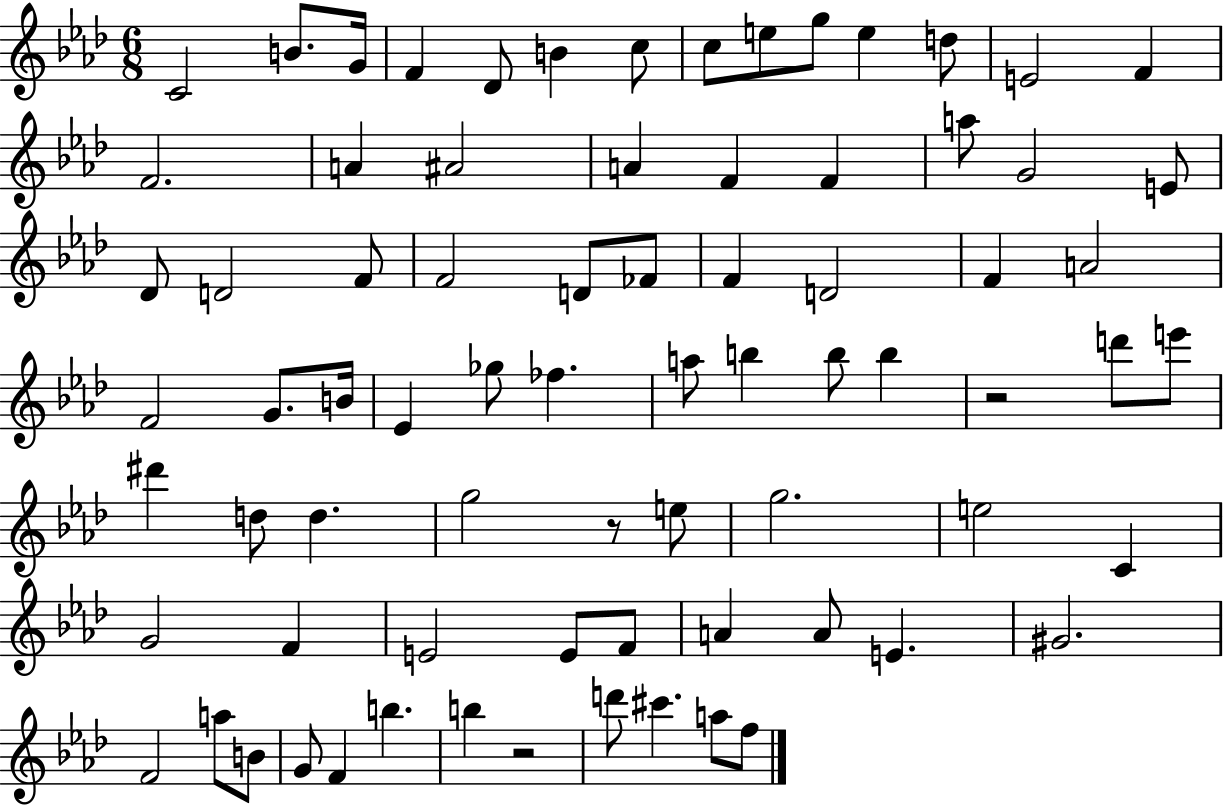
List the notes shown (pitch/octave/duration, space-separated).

C4/h B4/e. G4/s F4/q Db4/e B4/q C5/e C5/e E5/e G5/e E5/q D5/e E4/h F4/q F4/h. A4/q A#4/h A4/q F4/q F4/q A5/e G4/h E4/e Db4/e D4/h F4/e F4/h D4/e Fb4/e F4/q D4/h F4/q A4/h F4/h G4/e. B4/s Eb4/q Gb5/e Fb5/q. A5/e B5/q B5/e B5/q R/h D6/e E6/e D#6/q D5/e D5/q. G5/h R/e E5/e G5/h. E5/h C4/q G4/h F4/q E4/h E4/e F4/e A4/q A4/e E4/q. G#4/h. F4/h A5/e B4/e G4/e F4/q B5/q. B5/q R/h D6/e C#6/q. A5/e F5/e